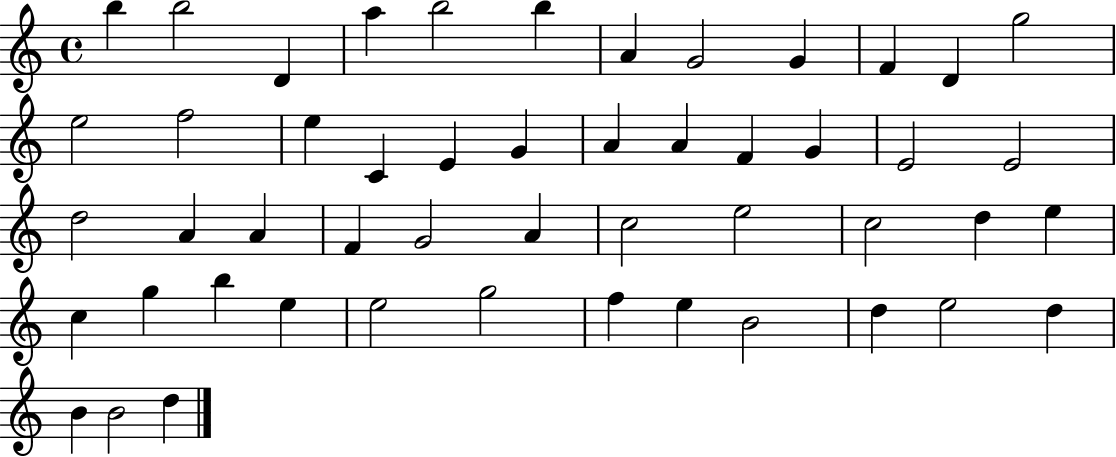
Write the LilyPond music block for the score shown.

{
  \clef treble
  \time 4/4
  \defaultTimeSignature
  \key c \major
  b''4 b''2 d'4 | a''4 b''2 b''4 | a'4 g'2 g'4 | f'4 d'4 g''2 | \break e''2 f''2 | e''4 c'4 e'4 g'4 | a'4 a'4 f'4 g'4 | e'2 e'2 | \break d''2 a'4 a'4 | f'4 g'2 a'4 | c''2 e''2 | c''2 d''4 e''4 | \break c''4 g''4 b''4 e''4 | e''2 g''2 | f''4 e''4 b'2 | d''4 e''2 d''4 | \break b'4 b'2 d''4 | \bar "|."
}